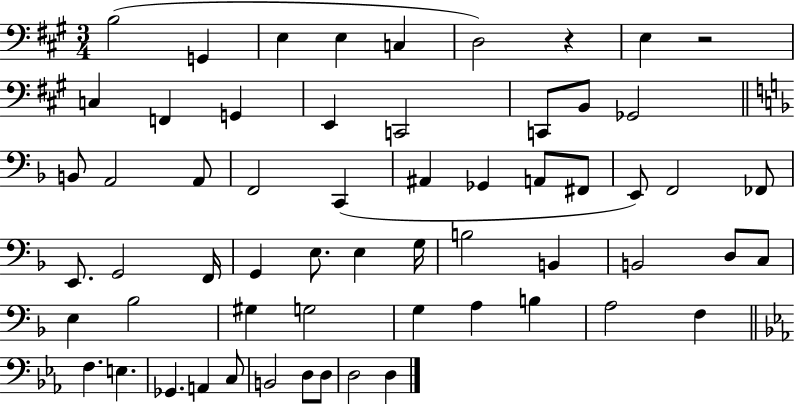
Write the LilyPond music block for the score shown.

{
  \clef bass
  \numericTimeSignature
  \time 3/4
  \key a \major
  b2( g,4 | e4 e4 c4 | d2) r4 | e4 r2 | \break c4 f,4 g,4 | e,4 c,2 | c,8 b,8 ges,2 | \bar "||" \break \key f \major b,8 a,2 a,8 | f,2 c,4( | ais,4 ges,4 a,8 fis,8 | e,8) f,2 fes,8 | \break e,8. g,2 f,16 | g,4 e8. e4 g16 | b2 b,4 | b,2 d8 c8 | \break e4 bes2 | gis4 g2 | g4 a4 b4 | a2 f4 | \break \bar "||" \break \key ees \major f4. e4. | ges,4. a,4 c8 | b,2 d8 d8 | d2 d4 | \break \bar "|."
}